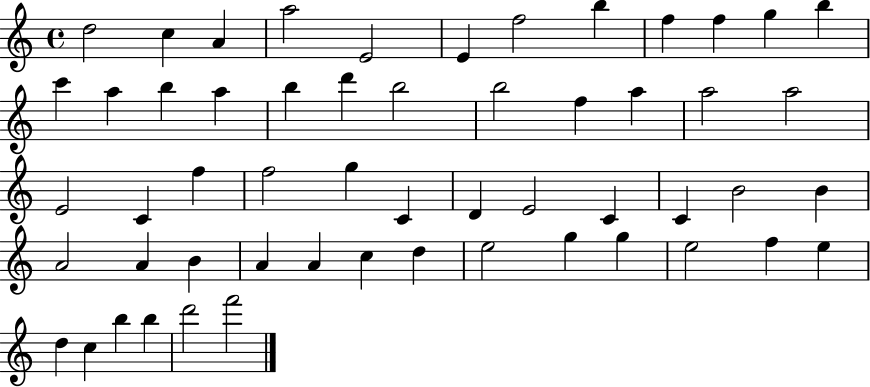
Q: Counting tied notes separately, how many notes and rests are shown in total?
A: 55